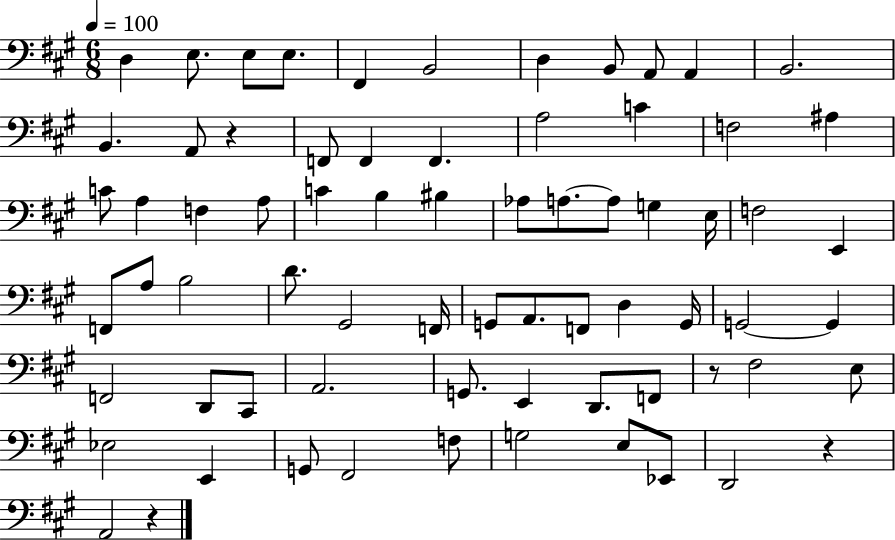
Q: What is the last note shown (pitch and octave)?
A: A2